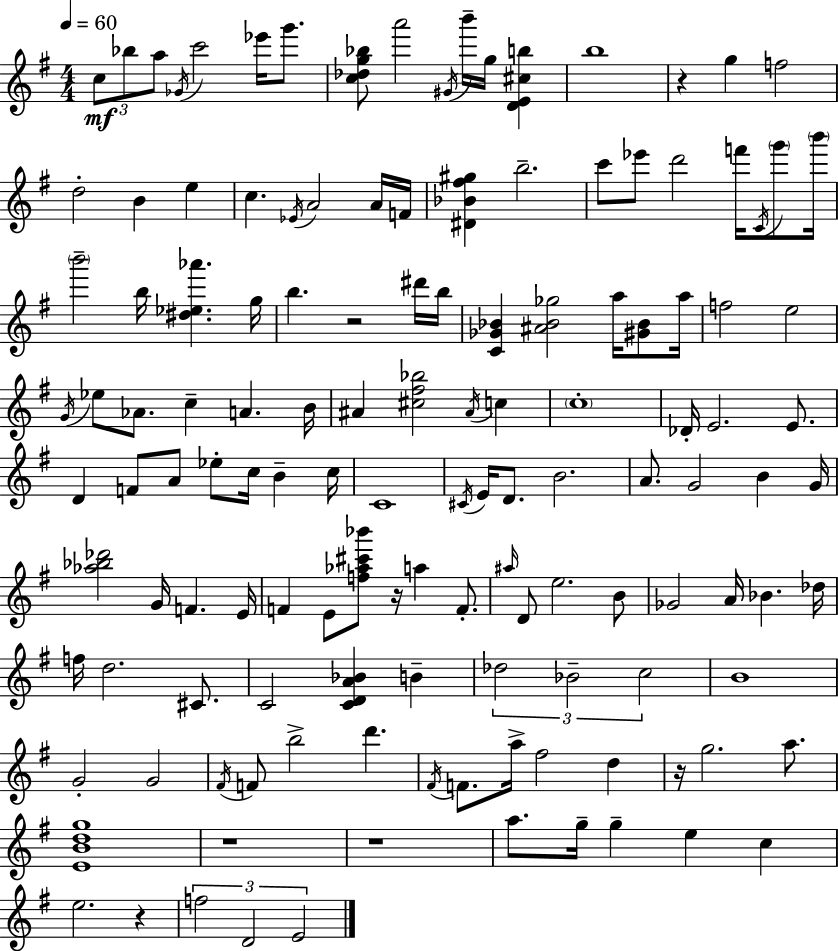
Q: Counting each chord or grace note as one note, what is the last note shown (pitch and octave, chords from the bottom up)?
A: E4